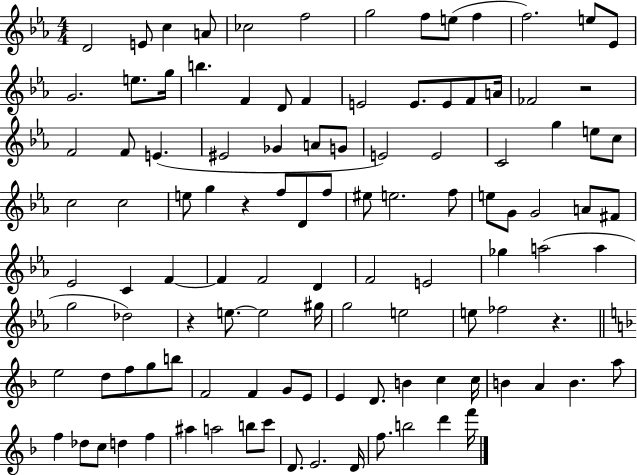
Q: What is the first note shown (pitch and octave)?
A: D4